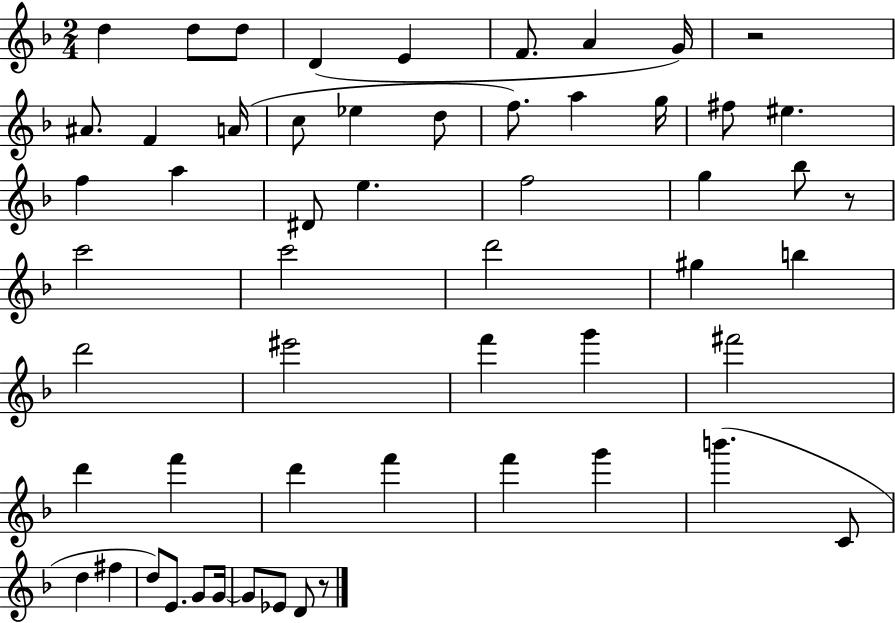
X:1
T:
M:2/4
L:1/8
K:F
d2 d d | (D2 E2 | F3/2 A2 G/2) | z4 |
^A3/2 F2 (=A/2 | c _e2 d | f3/2) a2 g/2 | ^f ^e3 |
f2 a2 | ^D e3 | f4 | g2 b z |
c'4 | c'4 | d'4 | ^g2 =b2 |
d'4 | ^e'4 | f'2 g'2 | ^f'4 |
d'2 f'2 | d'2 f'2 | f'2 g'2 | (=b'3 C |
d2 ^f2 | d) E3/2 G G/2- | G _E D z |]